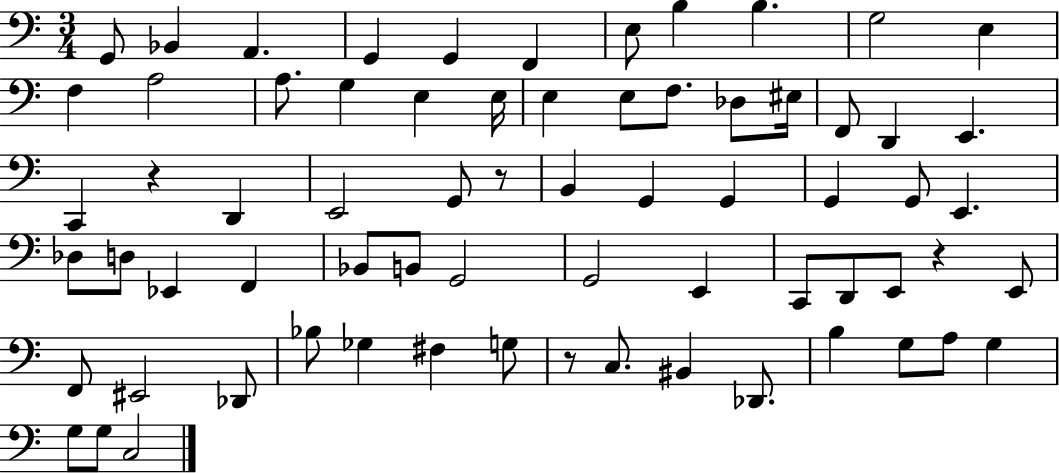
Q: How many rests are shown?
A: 4